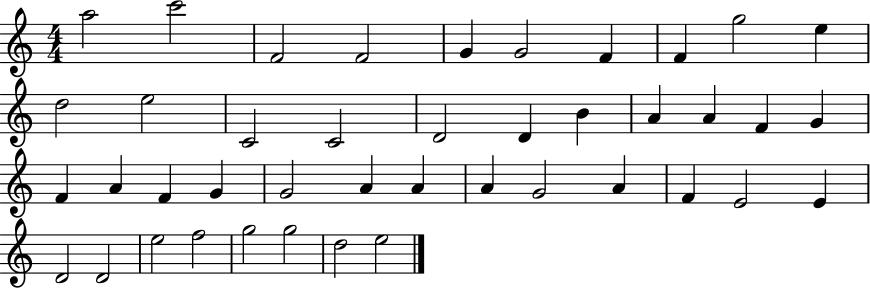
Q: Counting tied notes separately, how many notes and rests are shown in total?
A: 42